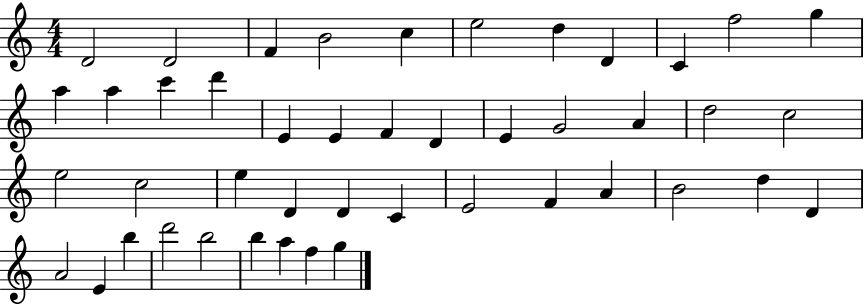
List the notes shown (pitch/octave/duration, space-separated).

D4/h D4/h F4/q B4/h C5/q E5/h D5/q D4/q C4/q F5/h G5/q A5/q A5/q C6/q D6/q E4/q E4/q F4/q D4/q E4/q G4/h A4/q D5/h C5/h E5/h C5/h E5/q D4/q D4/q C4/q E4/h F4/q A4/q B4/h D5/q D4/q A4/h E4/q B5/q D6/h B5/h B5/q A5/q F5/q G5/q